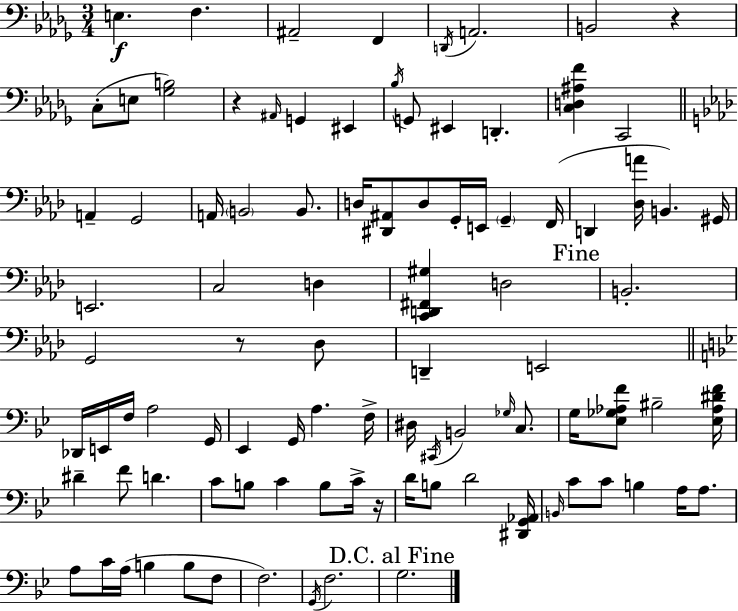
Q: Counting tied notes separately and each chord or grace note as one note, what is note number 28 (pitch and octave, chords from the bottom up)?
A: G2